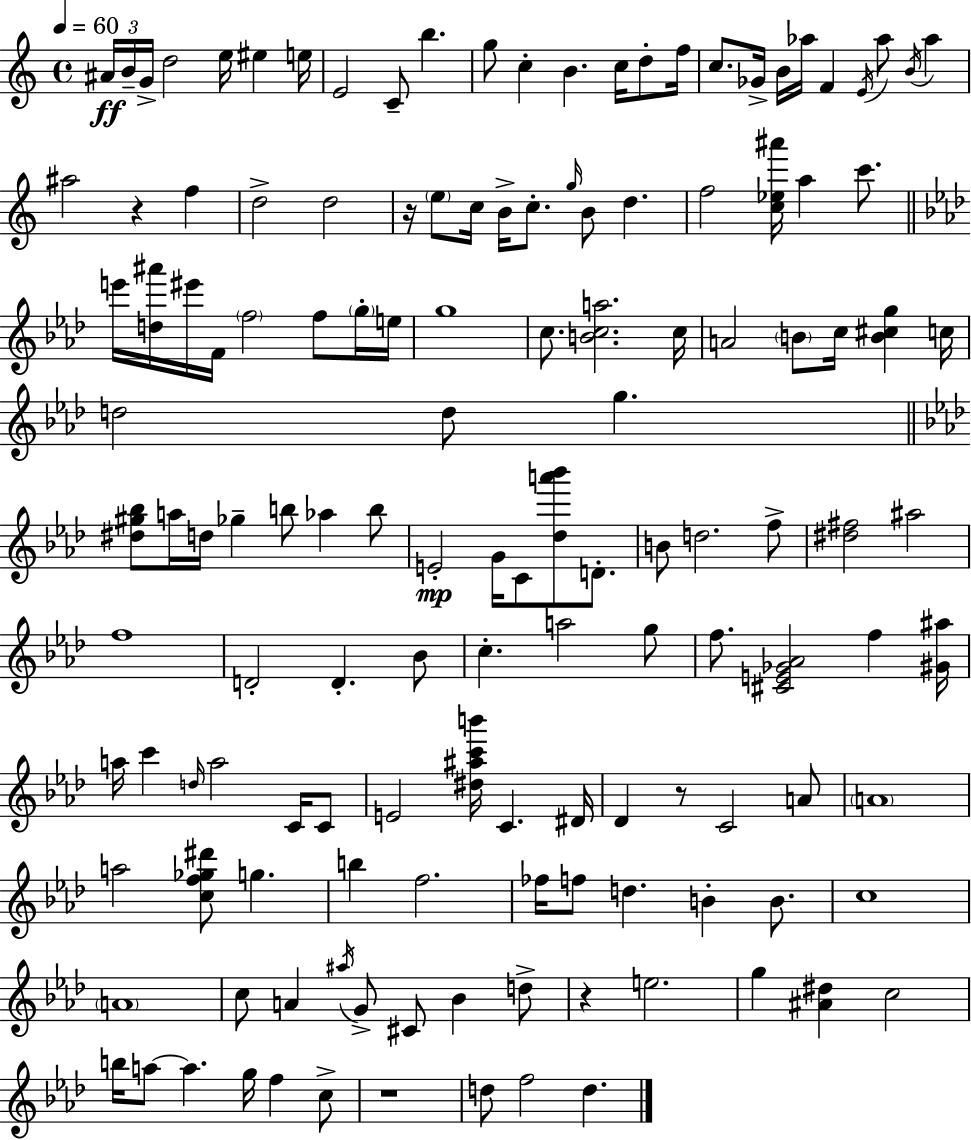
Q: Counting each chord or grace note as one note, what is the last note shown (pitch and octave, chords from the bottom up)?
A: D5